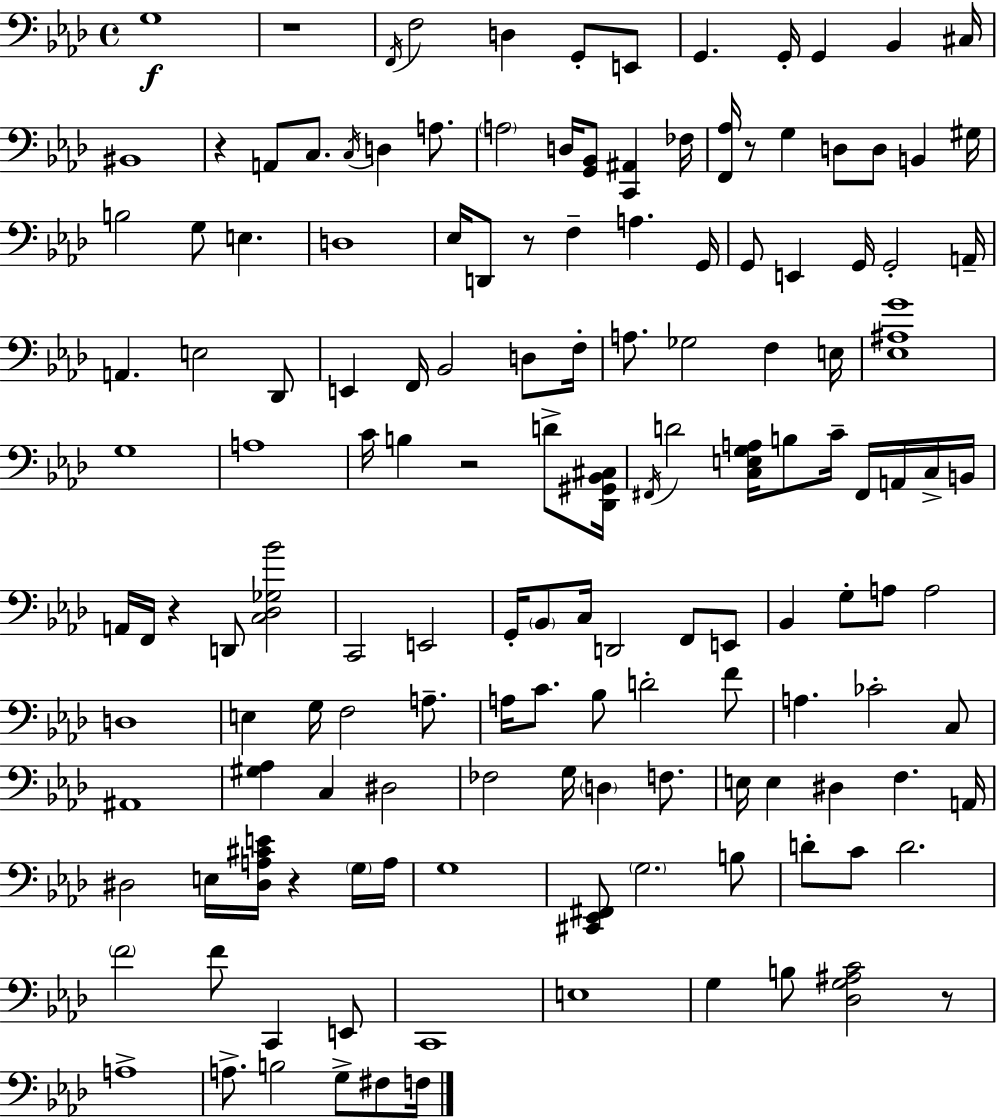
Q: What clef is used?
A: bass